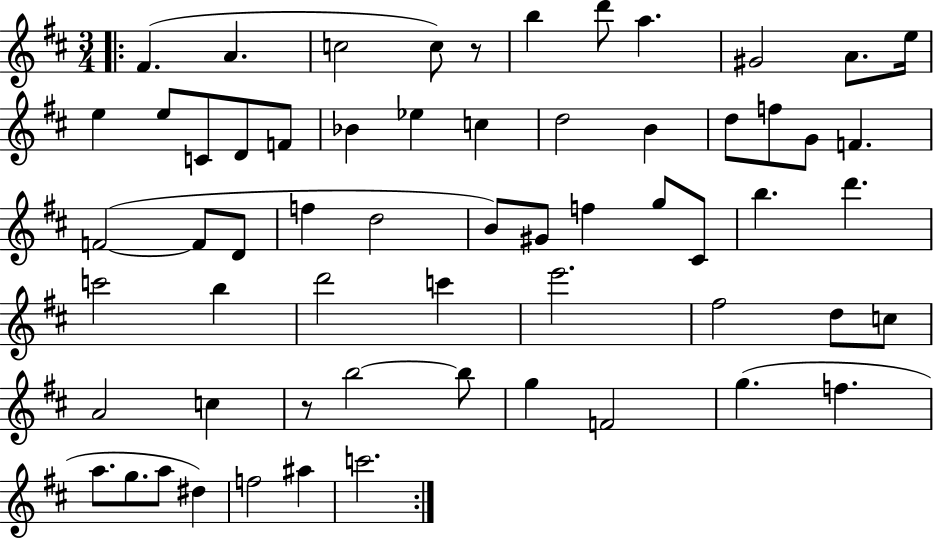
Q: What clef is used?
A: treble